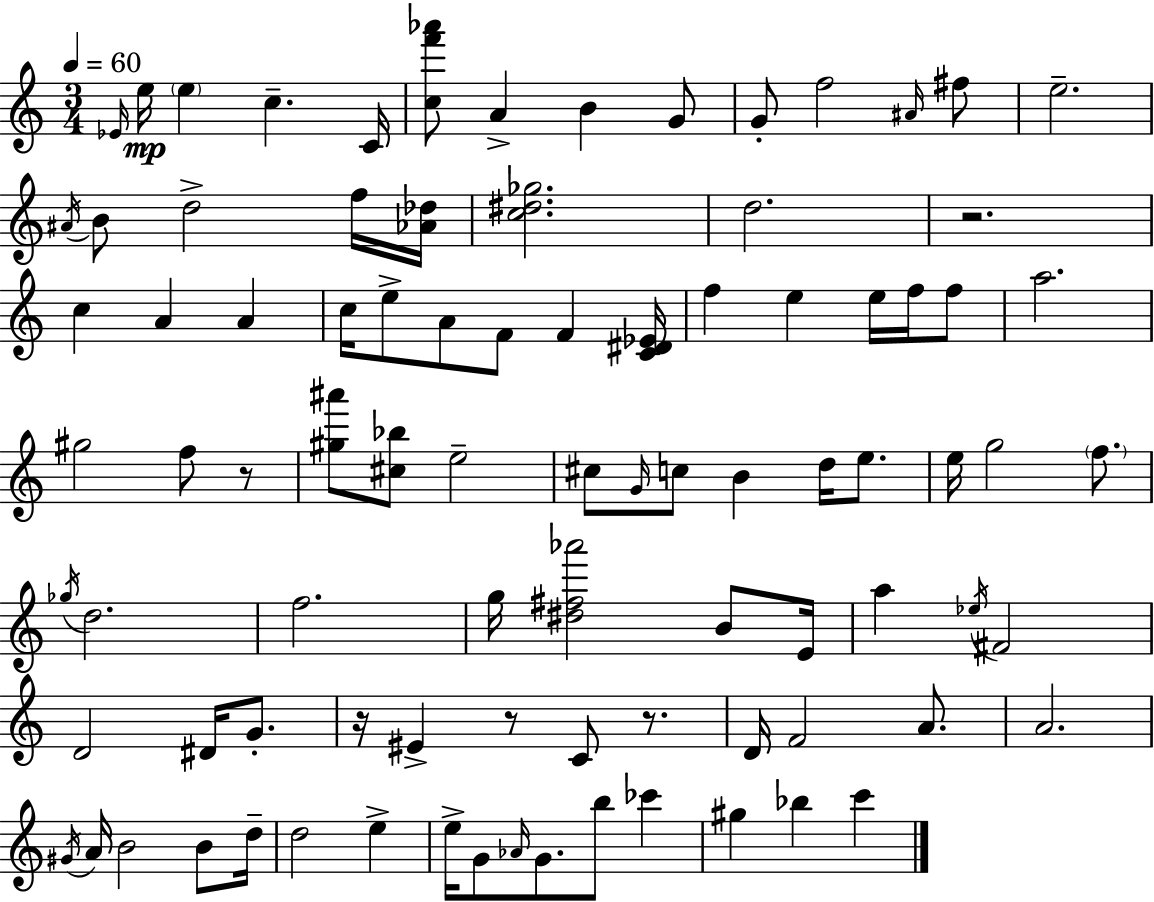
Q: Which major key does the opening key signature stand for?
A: C major